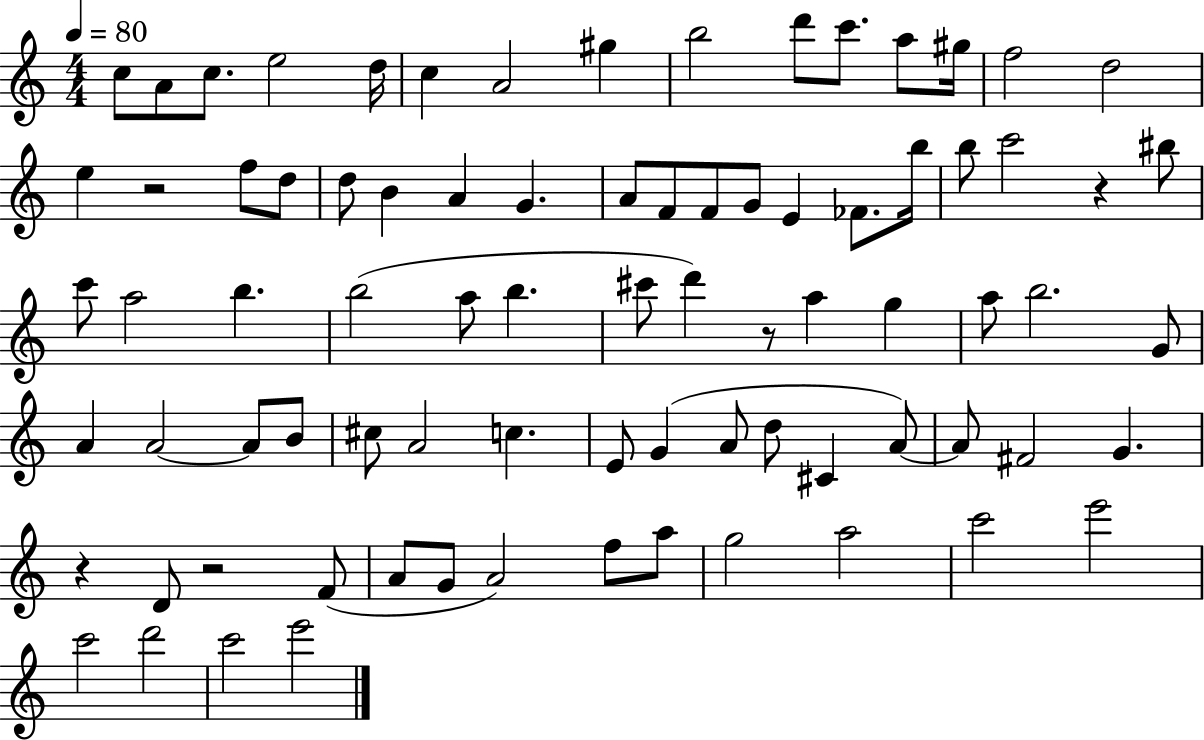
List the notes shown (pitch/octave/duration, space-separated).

C5/e A4/e C5/e. E5/h D5/s C5/q A4/h G#5/q B5/h D6/e C6/e. A5/e G#5/s F5/h D5/h E5/q R/h F5/e D5/e D5/e B4/q A4/q G4/q. A4/e F4/e F4/e G4/e E4/q Fb4/e. B5/s B5/e C6/h R/q B#5/e C6/e A5/h B5/q. B5/h A5/e B5/q. C#6/e D6/q R/e A5/q G5/q A5/e B5/h. G4/e A4/q A4/h A4/e B4/e C#5/e A4/h C5/q. E4/e G4/q A4/e D5/e C#4/q A4/e A4/e F#4/h G4/q. R/q D4/e R/h F4/e A4/e G4/e A4/h F5/e A5/e G5/h A5/h C6/h E6/h C6/h D6/h C6/h E6/h